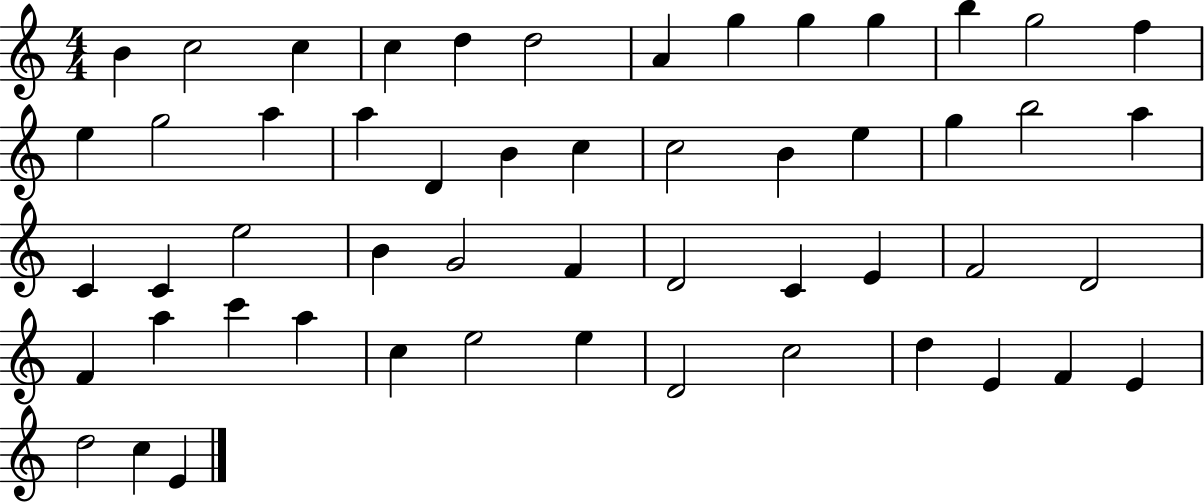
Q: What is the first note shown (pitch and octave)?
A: B4